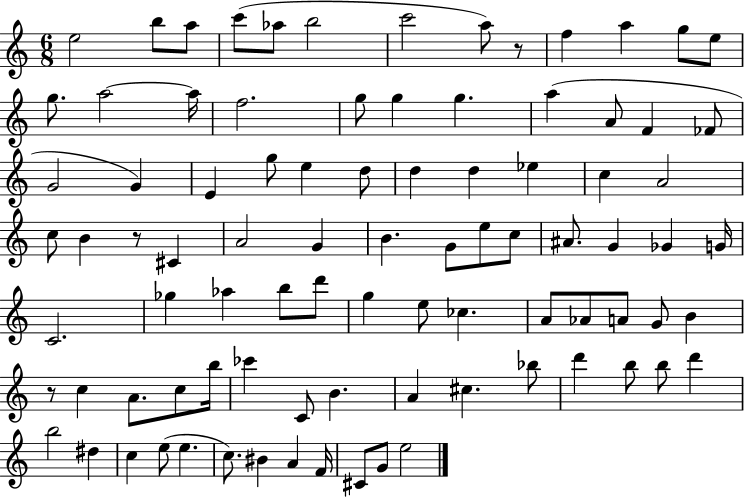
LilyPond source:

{
  \clef treble
  \numericTimeSignature
  \time 6/8
  \key c \major
  e''2 b''8 a''8 | c'''8( aes''8 b''2 | c'''2 a''8) r8 | f''4 a''4 g''8 e''8 | \break g''8. a''2~ a''16 | f''2. | g''8 g''4 g''4. | a''4( a'8 f'4 fes'8 | \break g'2 g'4) | e'4 g''8 e''4 d''8 | d''4 d''4 ees''4 | c''4 a'2 | \break c''8 b'4 r8 cis'4 | a'2 g'4 | b'4. g'8 e''8 c''8 | ais'8. g'4 ges'4 g'16 | \break c'2. | ges''4 aes''4 b''8 d'''8 | g''4 e''8 ces''4. | a'8 aes'8 a'8 g'8 b'4 | \break r8 c''4 a'8. c''8 b''16 | ces'''4 c'8 b'4. | a'4 cis''4. bes''8 | d'''4 b''8 b''8 d'''4 | \break b''2 dis''4 | c''4 e''8( e''4. | c''8.) bis'4 a'4 f'16 | cis'8 g'8 e''2 | \break \bar "|."
}